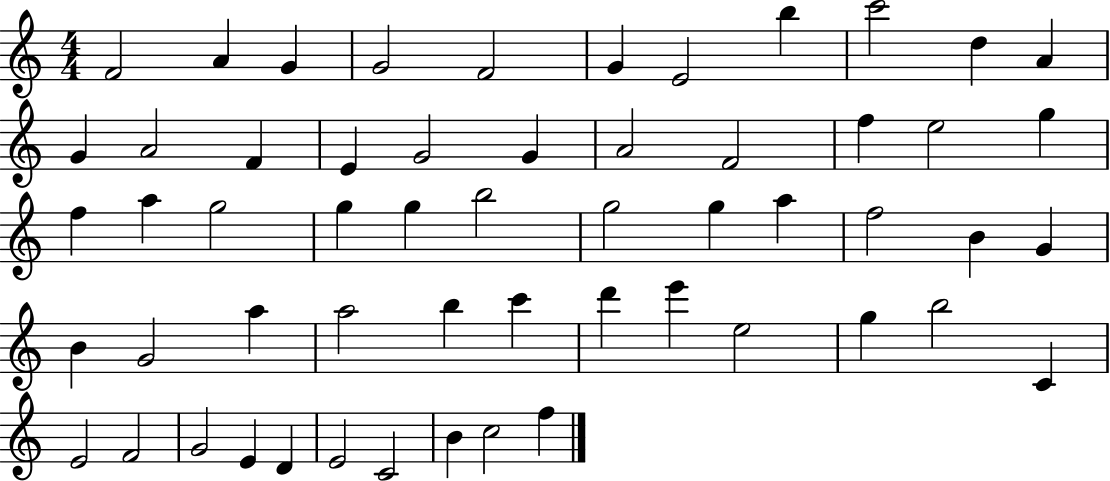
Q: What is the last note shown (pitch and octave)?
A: F5